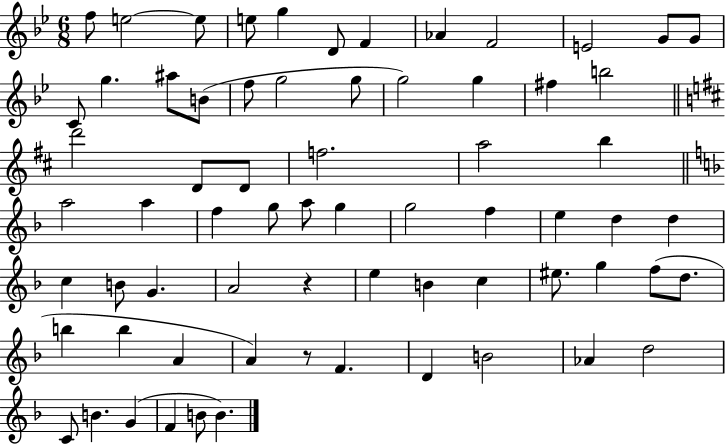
F5/e E5/h E5/e E5/e G5/q D4/e F4/q Ab4/q F4/h E4/h G4/e G4/e C4/e G5/q. A#5/e B4/e F5/e G5/h G5/e G5/h G5/q F#5/q B5/h D6/h D4/e D4/e F5/h. A5/h B5/q A5/h A5/q F5/q G5/e A5/e G5/q G5/h F5/q E5/q D5/q D5/q C5/q B4/e G4/q. A4/h R/q E5/q B4/q C5/q E#5/e. G5/q F5/e D5/e. B5/q B5/q A4/q A4/q R/e F4/q. D4/q B4/h Ab4/q D5/h C4/e B4/q. G4/q F4/q B4/e B4/q.